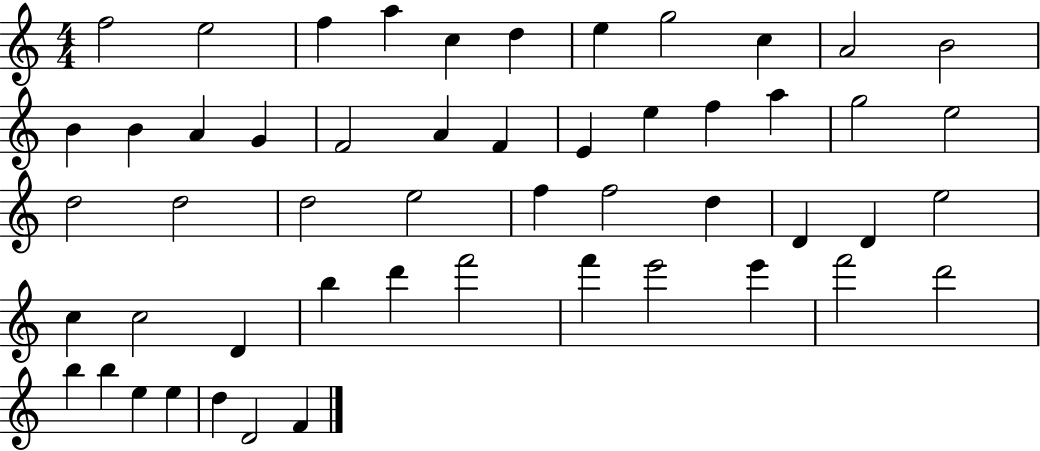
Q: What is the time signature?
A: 4/4